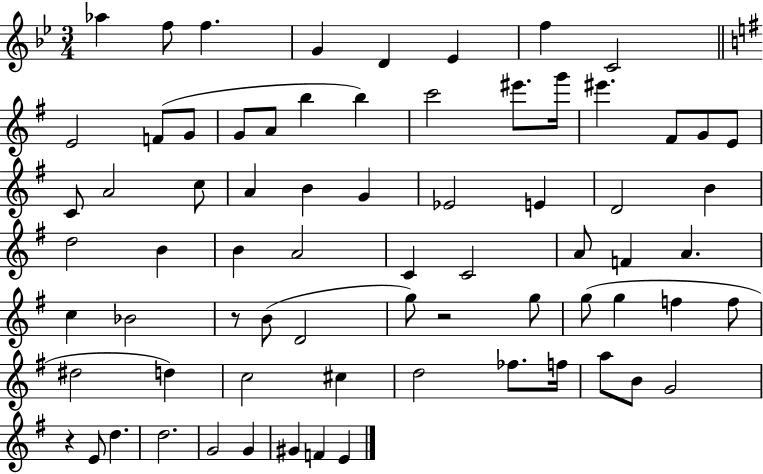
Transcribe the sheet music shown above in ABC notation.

X:1
T:
M:3/4
L:1/8
K:Bb
_a2 f f3 | G2 D2 E2 | f2 C4 ||
K:Em
E4 (=F G | G A b2 b2) | c'4 ^e'3/2 g'/2 | ^e'3 F G =E |
C A4 c | A2 B2 G2 | _E4 =E2 | D4 B2 |
d4 B2 | B2 A4 | C2 C4 | A =F2 A3 |
c2 _B4 | z (B D4 | g) z4 g | (g g2 =f2 =f |
^d4 =d2) | c4 ^c2 | d4 _f3/2 =f/2 | a B G4 |
z2 E d3 | d6 | G4 G2 | ^G2 =F2 E2 |]